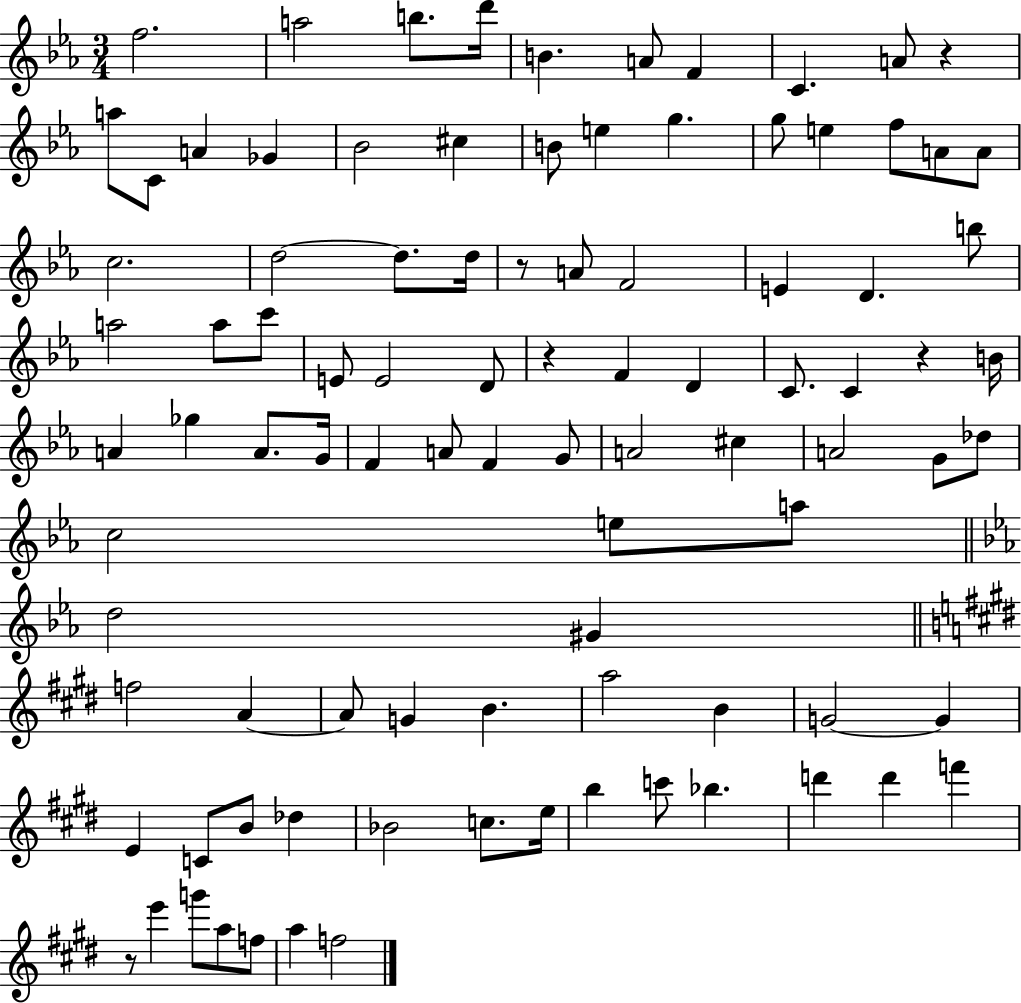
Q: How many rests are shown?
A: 5